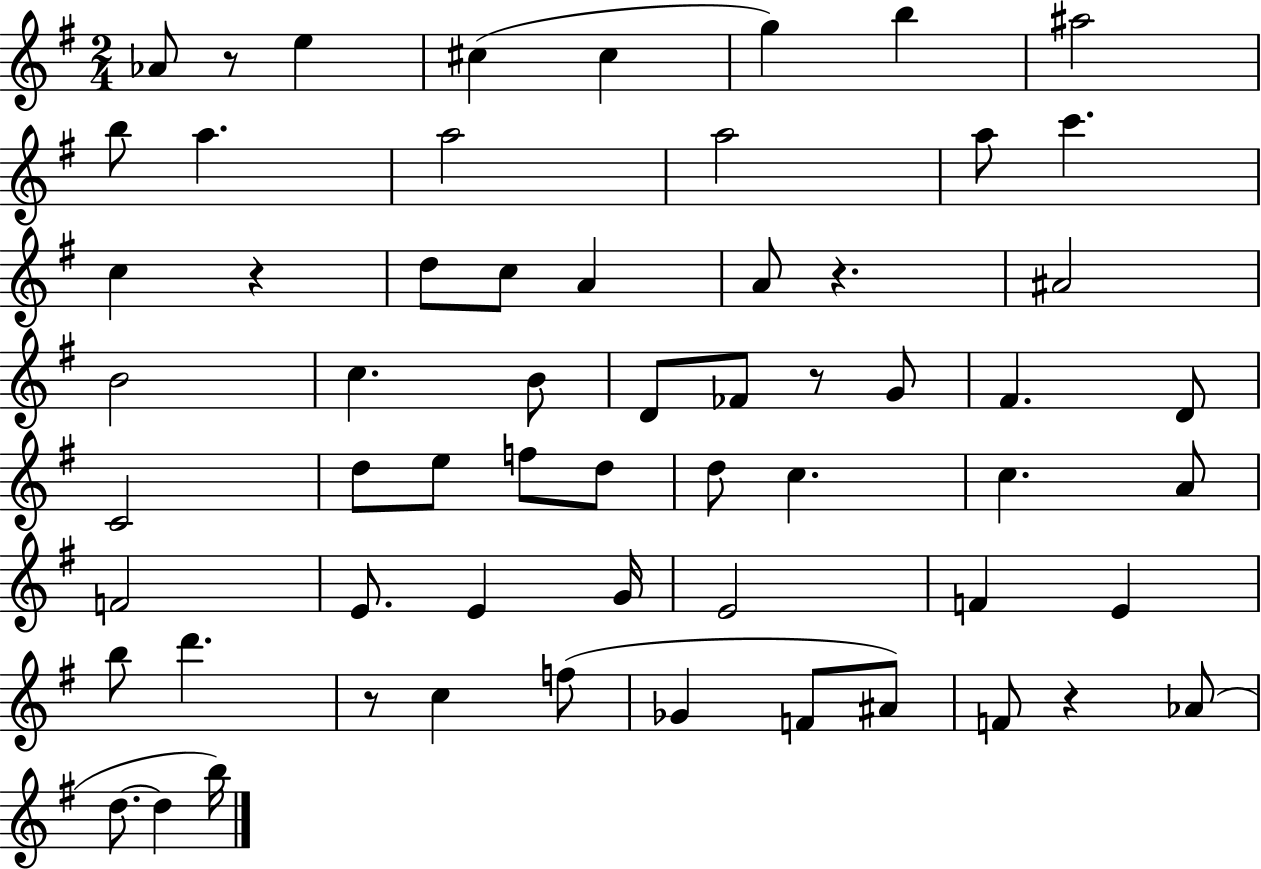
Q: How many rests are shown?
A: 6